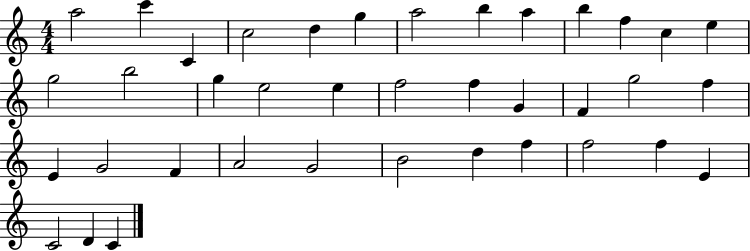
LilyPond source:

{
  \clef treble
  \numericTimeSignature
  \time 4/4
  \key c \major
  a''2 c'''4 c'4 | c''2 d''4 g''4 | a''2 b''4 a''4 | b''4 f''4 c''4 e''4 | \break g''2 b''2 | g''4 e''2 e''4 | f''2 f''4 g'4 | f'4 g''2 f''4 | \break e'4 g'2 f'4 | a'2 g'2 | b'2 d''4 f''4 | f''2 f''4 e'4 | \break c'2 d'4 c'4 | \bar "|."
}